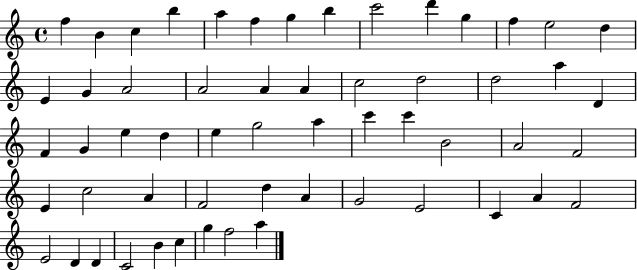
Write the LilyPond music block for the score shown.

{
  \clef treble
  \time 4/4
  \defaultTimeSignature
  \key c \major
  f''4 b'4 c''4 b''4 | a''4 f''4 g''4 b''4 | c'''2 d'''4 g''4 | f''4 e''2 d''4 | \break e'4 g'4 a'2 | a'2 a'4 a'4 | c''2 d''2 | d''2 a''4 d'4 | \break f'4 g'4 e''4 d''4 | e''4 g''2 a''4 | c'''4 c'''4 b'2 | a'2 f'2 | \break e'4 c''2 a'4 | f'2 d''4 a'4 | g'2 e'2 | c'4 a'4 f'2 | \break e'2 d'4 d'4 | c'2 b'4 c''4 | g''4 f''2 a''4 | \bar "|."
}